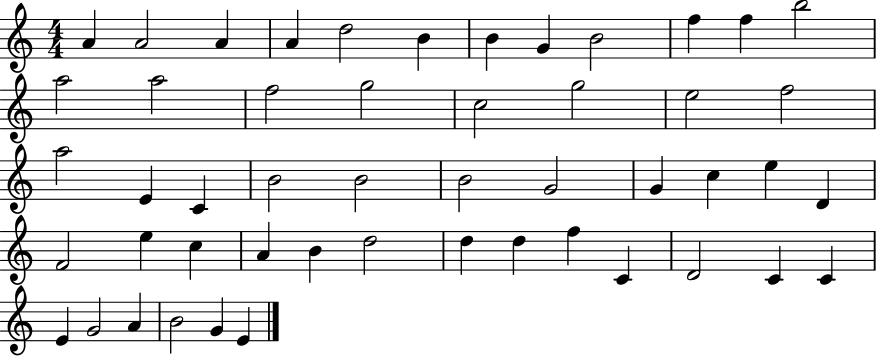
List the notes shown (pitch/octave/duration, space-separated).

A4/q A4/h A4/q A4/q D5/h B4/q B4/q G4/q B4/h F5/q F5/q B5/h A5/h A5/h F5/h G5/h C5/h G5/h E5/h F5/h A5/h E4/q C4/q B4/h B4/h B4/h G4/h G4/q C5/q E5/q D4/q F4/h E5/q C5/q A4/q B4/q D5/h D5/q D5/q F5/q C4/q D4/h C4/q C4/q E4/q G4/h A4/q B4/h G4/q E4/q